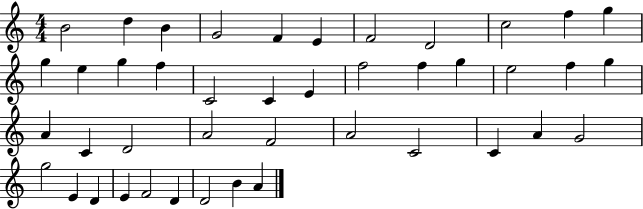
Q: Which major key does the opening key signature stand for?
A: C major